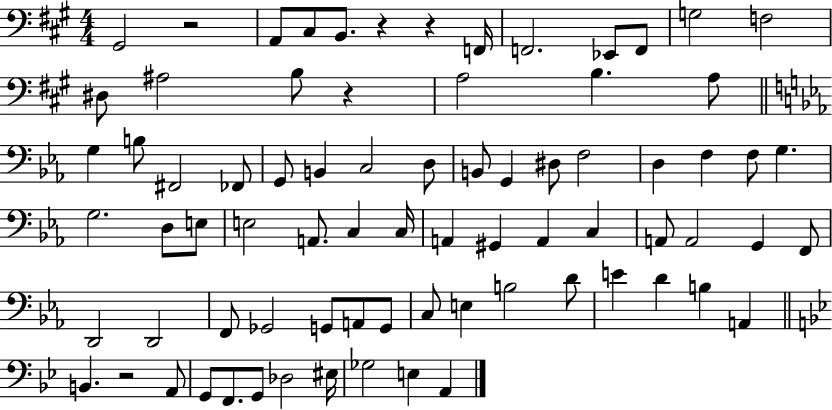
X:1
T:
M:4/4
L:1/8
K:A clef=bass
G,,4 z4 | A,, C, B,,3/2 z2 z2 =F,,/2 | =F,,6 _E,, =F,, | =G,4 =F,4 |
^D, ^A,4 B, z2 | A,4 B,3 A, ||
K:Eb clef=bass
G,2 =B, ^F,,4 _F,, | G,, =B,,2 C,4 D, | =B,, G,,2 ^D, F,4 | D,2 F,2 F, G,3 |
G,6 D, =E, | =E,4 =A,,3/2 C,2 C,/2 | =A,,2 ^G,,2 =A,,2 C,2 | =A,, =A,,4 G,,2 F,, |
D,,4 D,,4 | F,, _G,,4 =G,, =A,, =G,, | C, =E,2 =B,4 D | =E2 D2 =B,2 =A,,2 ||
K:Gm clef=bass
=B,,3 z4 A,, | G,, F,,3/2 G,, _D,4 ^E,/2 | _G,4 =E,2 A,,2 |]